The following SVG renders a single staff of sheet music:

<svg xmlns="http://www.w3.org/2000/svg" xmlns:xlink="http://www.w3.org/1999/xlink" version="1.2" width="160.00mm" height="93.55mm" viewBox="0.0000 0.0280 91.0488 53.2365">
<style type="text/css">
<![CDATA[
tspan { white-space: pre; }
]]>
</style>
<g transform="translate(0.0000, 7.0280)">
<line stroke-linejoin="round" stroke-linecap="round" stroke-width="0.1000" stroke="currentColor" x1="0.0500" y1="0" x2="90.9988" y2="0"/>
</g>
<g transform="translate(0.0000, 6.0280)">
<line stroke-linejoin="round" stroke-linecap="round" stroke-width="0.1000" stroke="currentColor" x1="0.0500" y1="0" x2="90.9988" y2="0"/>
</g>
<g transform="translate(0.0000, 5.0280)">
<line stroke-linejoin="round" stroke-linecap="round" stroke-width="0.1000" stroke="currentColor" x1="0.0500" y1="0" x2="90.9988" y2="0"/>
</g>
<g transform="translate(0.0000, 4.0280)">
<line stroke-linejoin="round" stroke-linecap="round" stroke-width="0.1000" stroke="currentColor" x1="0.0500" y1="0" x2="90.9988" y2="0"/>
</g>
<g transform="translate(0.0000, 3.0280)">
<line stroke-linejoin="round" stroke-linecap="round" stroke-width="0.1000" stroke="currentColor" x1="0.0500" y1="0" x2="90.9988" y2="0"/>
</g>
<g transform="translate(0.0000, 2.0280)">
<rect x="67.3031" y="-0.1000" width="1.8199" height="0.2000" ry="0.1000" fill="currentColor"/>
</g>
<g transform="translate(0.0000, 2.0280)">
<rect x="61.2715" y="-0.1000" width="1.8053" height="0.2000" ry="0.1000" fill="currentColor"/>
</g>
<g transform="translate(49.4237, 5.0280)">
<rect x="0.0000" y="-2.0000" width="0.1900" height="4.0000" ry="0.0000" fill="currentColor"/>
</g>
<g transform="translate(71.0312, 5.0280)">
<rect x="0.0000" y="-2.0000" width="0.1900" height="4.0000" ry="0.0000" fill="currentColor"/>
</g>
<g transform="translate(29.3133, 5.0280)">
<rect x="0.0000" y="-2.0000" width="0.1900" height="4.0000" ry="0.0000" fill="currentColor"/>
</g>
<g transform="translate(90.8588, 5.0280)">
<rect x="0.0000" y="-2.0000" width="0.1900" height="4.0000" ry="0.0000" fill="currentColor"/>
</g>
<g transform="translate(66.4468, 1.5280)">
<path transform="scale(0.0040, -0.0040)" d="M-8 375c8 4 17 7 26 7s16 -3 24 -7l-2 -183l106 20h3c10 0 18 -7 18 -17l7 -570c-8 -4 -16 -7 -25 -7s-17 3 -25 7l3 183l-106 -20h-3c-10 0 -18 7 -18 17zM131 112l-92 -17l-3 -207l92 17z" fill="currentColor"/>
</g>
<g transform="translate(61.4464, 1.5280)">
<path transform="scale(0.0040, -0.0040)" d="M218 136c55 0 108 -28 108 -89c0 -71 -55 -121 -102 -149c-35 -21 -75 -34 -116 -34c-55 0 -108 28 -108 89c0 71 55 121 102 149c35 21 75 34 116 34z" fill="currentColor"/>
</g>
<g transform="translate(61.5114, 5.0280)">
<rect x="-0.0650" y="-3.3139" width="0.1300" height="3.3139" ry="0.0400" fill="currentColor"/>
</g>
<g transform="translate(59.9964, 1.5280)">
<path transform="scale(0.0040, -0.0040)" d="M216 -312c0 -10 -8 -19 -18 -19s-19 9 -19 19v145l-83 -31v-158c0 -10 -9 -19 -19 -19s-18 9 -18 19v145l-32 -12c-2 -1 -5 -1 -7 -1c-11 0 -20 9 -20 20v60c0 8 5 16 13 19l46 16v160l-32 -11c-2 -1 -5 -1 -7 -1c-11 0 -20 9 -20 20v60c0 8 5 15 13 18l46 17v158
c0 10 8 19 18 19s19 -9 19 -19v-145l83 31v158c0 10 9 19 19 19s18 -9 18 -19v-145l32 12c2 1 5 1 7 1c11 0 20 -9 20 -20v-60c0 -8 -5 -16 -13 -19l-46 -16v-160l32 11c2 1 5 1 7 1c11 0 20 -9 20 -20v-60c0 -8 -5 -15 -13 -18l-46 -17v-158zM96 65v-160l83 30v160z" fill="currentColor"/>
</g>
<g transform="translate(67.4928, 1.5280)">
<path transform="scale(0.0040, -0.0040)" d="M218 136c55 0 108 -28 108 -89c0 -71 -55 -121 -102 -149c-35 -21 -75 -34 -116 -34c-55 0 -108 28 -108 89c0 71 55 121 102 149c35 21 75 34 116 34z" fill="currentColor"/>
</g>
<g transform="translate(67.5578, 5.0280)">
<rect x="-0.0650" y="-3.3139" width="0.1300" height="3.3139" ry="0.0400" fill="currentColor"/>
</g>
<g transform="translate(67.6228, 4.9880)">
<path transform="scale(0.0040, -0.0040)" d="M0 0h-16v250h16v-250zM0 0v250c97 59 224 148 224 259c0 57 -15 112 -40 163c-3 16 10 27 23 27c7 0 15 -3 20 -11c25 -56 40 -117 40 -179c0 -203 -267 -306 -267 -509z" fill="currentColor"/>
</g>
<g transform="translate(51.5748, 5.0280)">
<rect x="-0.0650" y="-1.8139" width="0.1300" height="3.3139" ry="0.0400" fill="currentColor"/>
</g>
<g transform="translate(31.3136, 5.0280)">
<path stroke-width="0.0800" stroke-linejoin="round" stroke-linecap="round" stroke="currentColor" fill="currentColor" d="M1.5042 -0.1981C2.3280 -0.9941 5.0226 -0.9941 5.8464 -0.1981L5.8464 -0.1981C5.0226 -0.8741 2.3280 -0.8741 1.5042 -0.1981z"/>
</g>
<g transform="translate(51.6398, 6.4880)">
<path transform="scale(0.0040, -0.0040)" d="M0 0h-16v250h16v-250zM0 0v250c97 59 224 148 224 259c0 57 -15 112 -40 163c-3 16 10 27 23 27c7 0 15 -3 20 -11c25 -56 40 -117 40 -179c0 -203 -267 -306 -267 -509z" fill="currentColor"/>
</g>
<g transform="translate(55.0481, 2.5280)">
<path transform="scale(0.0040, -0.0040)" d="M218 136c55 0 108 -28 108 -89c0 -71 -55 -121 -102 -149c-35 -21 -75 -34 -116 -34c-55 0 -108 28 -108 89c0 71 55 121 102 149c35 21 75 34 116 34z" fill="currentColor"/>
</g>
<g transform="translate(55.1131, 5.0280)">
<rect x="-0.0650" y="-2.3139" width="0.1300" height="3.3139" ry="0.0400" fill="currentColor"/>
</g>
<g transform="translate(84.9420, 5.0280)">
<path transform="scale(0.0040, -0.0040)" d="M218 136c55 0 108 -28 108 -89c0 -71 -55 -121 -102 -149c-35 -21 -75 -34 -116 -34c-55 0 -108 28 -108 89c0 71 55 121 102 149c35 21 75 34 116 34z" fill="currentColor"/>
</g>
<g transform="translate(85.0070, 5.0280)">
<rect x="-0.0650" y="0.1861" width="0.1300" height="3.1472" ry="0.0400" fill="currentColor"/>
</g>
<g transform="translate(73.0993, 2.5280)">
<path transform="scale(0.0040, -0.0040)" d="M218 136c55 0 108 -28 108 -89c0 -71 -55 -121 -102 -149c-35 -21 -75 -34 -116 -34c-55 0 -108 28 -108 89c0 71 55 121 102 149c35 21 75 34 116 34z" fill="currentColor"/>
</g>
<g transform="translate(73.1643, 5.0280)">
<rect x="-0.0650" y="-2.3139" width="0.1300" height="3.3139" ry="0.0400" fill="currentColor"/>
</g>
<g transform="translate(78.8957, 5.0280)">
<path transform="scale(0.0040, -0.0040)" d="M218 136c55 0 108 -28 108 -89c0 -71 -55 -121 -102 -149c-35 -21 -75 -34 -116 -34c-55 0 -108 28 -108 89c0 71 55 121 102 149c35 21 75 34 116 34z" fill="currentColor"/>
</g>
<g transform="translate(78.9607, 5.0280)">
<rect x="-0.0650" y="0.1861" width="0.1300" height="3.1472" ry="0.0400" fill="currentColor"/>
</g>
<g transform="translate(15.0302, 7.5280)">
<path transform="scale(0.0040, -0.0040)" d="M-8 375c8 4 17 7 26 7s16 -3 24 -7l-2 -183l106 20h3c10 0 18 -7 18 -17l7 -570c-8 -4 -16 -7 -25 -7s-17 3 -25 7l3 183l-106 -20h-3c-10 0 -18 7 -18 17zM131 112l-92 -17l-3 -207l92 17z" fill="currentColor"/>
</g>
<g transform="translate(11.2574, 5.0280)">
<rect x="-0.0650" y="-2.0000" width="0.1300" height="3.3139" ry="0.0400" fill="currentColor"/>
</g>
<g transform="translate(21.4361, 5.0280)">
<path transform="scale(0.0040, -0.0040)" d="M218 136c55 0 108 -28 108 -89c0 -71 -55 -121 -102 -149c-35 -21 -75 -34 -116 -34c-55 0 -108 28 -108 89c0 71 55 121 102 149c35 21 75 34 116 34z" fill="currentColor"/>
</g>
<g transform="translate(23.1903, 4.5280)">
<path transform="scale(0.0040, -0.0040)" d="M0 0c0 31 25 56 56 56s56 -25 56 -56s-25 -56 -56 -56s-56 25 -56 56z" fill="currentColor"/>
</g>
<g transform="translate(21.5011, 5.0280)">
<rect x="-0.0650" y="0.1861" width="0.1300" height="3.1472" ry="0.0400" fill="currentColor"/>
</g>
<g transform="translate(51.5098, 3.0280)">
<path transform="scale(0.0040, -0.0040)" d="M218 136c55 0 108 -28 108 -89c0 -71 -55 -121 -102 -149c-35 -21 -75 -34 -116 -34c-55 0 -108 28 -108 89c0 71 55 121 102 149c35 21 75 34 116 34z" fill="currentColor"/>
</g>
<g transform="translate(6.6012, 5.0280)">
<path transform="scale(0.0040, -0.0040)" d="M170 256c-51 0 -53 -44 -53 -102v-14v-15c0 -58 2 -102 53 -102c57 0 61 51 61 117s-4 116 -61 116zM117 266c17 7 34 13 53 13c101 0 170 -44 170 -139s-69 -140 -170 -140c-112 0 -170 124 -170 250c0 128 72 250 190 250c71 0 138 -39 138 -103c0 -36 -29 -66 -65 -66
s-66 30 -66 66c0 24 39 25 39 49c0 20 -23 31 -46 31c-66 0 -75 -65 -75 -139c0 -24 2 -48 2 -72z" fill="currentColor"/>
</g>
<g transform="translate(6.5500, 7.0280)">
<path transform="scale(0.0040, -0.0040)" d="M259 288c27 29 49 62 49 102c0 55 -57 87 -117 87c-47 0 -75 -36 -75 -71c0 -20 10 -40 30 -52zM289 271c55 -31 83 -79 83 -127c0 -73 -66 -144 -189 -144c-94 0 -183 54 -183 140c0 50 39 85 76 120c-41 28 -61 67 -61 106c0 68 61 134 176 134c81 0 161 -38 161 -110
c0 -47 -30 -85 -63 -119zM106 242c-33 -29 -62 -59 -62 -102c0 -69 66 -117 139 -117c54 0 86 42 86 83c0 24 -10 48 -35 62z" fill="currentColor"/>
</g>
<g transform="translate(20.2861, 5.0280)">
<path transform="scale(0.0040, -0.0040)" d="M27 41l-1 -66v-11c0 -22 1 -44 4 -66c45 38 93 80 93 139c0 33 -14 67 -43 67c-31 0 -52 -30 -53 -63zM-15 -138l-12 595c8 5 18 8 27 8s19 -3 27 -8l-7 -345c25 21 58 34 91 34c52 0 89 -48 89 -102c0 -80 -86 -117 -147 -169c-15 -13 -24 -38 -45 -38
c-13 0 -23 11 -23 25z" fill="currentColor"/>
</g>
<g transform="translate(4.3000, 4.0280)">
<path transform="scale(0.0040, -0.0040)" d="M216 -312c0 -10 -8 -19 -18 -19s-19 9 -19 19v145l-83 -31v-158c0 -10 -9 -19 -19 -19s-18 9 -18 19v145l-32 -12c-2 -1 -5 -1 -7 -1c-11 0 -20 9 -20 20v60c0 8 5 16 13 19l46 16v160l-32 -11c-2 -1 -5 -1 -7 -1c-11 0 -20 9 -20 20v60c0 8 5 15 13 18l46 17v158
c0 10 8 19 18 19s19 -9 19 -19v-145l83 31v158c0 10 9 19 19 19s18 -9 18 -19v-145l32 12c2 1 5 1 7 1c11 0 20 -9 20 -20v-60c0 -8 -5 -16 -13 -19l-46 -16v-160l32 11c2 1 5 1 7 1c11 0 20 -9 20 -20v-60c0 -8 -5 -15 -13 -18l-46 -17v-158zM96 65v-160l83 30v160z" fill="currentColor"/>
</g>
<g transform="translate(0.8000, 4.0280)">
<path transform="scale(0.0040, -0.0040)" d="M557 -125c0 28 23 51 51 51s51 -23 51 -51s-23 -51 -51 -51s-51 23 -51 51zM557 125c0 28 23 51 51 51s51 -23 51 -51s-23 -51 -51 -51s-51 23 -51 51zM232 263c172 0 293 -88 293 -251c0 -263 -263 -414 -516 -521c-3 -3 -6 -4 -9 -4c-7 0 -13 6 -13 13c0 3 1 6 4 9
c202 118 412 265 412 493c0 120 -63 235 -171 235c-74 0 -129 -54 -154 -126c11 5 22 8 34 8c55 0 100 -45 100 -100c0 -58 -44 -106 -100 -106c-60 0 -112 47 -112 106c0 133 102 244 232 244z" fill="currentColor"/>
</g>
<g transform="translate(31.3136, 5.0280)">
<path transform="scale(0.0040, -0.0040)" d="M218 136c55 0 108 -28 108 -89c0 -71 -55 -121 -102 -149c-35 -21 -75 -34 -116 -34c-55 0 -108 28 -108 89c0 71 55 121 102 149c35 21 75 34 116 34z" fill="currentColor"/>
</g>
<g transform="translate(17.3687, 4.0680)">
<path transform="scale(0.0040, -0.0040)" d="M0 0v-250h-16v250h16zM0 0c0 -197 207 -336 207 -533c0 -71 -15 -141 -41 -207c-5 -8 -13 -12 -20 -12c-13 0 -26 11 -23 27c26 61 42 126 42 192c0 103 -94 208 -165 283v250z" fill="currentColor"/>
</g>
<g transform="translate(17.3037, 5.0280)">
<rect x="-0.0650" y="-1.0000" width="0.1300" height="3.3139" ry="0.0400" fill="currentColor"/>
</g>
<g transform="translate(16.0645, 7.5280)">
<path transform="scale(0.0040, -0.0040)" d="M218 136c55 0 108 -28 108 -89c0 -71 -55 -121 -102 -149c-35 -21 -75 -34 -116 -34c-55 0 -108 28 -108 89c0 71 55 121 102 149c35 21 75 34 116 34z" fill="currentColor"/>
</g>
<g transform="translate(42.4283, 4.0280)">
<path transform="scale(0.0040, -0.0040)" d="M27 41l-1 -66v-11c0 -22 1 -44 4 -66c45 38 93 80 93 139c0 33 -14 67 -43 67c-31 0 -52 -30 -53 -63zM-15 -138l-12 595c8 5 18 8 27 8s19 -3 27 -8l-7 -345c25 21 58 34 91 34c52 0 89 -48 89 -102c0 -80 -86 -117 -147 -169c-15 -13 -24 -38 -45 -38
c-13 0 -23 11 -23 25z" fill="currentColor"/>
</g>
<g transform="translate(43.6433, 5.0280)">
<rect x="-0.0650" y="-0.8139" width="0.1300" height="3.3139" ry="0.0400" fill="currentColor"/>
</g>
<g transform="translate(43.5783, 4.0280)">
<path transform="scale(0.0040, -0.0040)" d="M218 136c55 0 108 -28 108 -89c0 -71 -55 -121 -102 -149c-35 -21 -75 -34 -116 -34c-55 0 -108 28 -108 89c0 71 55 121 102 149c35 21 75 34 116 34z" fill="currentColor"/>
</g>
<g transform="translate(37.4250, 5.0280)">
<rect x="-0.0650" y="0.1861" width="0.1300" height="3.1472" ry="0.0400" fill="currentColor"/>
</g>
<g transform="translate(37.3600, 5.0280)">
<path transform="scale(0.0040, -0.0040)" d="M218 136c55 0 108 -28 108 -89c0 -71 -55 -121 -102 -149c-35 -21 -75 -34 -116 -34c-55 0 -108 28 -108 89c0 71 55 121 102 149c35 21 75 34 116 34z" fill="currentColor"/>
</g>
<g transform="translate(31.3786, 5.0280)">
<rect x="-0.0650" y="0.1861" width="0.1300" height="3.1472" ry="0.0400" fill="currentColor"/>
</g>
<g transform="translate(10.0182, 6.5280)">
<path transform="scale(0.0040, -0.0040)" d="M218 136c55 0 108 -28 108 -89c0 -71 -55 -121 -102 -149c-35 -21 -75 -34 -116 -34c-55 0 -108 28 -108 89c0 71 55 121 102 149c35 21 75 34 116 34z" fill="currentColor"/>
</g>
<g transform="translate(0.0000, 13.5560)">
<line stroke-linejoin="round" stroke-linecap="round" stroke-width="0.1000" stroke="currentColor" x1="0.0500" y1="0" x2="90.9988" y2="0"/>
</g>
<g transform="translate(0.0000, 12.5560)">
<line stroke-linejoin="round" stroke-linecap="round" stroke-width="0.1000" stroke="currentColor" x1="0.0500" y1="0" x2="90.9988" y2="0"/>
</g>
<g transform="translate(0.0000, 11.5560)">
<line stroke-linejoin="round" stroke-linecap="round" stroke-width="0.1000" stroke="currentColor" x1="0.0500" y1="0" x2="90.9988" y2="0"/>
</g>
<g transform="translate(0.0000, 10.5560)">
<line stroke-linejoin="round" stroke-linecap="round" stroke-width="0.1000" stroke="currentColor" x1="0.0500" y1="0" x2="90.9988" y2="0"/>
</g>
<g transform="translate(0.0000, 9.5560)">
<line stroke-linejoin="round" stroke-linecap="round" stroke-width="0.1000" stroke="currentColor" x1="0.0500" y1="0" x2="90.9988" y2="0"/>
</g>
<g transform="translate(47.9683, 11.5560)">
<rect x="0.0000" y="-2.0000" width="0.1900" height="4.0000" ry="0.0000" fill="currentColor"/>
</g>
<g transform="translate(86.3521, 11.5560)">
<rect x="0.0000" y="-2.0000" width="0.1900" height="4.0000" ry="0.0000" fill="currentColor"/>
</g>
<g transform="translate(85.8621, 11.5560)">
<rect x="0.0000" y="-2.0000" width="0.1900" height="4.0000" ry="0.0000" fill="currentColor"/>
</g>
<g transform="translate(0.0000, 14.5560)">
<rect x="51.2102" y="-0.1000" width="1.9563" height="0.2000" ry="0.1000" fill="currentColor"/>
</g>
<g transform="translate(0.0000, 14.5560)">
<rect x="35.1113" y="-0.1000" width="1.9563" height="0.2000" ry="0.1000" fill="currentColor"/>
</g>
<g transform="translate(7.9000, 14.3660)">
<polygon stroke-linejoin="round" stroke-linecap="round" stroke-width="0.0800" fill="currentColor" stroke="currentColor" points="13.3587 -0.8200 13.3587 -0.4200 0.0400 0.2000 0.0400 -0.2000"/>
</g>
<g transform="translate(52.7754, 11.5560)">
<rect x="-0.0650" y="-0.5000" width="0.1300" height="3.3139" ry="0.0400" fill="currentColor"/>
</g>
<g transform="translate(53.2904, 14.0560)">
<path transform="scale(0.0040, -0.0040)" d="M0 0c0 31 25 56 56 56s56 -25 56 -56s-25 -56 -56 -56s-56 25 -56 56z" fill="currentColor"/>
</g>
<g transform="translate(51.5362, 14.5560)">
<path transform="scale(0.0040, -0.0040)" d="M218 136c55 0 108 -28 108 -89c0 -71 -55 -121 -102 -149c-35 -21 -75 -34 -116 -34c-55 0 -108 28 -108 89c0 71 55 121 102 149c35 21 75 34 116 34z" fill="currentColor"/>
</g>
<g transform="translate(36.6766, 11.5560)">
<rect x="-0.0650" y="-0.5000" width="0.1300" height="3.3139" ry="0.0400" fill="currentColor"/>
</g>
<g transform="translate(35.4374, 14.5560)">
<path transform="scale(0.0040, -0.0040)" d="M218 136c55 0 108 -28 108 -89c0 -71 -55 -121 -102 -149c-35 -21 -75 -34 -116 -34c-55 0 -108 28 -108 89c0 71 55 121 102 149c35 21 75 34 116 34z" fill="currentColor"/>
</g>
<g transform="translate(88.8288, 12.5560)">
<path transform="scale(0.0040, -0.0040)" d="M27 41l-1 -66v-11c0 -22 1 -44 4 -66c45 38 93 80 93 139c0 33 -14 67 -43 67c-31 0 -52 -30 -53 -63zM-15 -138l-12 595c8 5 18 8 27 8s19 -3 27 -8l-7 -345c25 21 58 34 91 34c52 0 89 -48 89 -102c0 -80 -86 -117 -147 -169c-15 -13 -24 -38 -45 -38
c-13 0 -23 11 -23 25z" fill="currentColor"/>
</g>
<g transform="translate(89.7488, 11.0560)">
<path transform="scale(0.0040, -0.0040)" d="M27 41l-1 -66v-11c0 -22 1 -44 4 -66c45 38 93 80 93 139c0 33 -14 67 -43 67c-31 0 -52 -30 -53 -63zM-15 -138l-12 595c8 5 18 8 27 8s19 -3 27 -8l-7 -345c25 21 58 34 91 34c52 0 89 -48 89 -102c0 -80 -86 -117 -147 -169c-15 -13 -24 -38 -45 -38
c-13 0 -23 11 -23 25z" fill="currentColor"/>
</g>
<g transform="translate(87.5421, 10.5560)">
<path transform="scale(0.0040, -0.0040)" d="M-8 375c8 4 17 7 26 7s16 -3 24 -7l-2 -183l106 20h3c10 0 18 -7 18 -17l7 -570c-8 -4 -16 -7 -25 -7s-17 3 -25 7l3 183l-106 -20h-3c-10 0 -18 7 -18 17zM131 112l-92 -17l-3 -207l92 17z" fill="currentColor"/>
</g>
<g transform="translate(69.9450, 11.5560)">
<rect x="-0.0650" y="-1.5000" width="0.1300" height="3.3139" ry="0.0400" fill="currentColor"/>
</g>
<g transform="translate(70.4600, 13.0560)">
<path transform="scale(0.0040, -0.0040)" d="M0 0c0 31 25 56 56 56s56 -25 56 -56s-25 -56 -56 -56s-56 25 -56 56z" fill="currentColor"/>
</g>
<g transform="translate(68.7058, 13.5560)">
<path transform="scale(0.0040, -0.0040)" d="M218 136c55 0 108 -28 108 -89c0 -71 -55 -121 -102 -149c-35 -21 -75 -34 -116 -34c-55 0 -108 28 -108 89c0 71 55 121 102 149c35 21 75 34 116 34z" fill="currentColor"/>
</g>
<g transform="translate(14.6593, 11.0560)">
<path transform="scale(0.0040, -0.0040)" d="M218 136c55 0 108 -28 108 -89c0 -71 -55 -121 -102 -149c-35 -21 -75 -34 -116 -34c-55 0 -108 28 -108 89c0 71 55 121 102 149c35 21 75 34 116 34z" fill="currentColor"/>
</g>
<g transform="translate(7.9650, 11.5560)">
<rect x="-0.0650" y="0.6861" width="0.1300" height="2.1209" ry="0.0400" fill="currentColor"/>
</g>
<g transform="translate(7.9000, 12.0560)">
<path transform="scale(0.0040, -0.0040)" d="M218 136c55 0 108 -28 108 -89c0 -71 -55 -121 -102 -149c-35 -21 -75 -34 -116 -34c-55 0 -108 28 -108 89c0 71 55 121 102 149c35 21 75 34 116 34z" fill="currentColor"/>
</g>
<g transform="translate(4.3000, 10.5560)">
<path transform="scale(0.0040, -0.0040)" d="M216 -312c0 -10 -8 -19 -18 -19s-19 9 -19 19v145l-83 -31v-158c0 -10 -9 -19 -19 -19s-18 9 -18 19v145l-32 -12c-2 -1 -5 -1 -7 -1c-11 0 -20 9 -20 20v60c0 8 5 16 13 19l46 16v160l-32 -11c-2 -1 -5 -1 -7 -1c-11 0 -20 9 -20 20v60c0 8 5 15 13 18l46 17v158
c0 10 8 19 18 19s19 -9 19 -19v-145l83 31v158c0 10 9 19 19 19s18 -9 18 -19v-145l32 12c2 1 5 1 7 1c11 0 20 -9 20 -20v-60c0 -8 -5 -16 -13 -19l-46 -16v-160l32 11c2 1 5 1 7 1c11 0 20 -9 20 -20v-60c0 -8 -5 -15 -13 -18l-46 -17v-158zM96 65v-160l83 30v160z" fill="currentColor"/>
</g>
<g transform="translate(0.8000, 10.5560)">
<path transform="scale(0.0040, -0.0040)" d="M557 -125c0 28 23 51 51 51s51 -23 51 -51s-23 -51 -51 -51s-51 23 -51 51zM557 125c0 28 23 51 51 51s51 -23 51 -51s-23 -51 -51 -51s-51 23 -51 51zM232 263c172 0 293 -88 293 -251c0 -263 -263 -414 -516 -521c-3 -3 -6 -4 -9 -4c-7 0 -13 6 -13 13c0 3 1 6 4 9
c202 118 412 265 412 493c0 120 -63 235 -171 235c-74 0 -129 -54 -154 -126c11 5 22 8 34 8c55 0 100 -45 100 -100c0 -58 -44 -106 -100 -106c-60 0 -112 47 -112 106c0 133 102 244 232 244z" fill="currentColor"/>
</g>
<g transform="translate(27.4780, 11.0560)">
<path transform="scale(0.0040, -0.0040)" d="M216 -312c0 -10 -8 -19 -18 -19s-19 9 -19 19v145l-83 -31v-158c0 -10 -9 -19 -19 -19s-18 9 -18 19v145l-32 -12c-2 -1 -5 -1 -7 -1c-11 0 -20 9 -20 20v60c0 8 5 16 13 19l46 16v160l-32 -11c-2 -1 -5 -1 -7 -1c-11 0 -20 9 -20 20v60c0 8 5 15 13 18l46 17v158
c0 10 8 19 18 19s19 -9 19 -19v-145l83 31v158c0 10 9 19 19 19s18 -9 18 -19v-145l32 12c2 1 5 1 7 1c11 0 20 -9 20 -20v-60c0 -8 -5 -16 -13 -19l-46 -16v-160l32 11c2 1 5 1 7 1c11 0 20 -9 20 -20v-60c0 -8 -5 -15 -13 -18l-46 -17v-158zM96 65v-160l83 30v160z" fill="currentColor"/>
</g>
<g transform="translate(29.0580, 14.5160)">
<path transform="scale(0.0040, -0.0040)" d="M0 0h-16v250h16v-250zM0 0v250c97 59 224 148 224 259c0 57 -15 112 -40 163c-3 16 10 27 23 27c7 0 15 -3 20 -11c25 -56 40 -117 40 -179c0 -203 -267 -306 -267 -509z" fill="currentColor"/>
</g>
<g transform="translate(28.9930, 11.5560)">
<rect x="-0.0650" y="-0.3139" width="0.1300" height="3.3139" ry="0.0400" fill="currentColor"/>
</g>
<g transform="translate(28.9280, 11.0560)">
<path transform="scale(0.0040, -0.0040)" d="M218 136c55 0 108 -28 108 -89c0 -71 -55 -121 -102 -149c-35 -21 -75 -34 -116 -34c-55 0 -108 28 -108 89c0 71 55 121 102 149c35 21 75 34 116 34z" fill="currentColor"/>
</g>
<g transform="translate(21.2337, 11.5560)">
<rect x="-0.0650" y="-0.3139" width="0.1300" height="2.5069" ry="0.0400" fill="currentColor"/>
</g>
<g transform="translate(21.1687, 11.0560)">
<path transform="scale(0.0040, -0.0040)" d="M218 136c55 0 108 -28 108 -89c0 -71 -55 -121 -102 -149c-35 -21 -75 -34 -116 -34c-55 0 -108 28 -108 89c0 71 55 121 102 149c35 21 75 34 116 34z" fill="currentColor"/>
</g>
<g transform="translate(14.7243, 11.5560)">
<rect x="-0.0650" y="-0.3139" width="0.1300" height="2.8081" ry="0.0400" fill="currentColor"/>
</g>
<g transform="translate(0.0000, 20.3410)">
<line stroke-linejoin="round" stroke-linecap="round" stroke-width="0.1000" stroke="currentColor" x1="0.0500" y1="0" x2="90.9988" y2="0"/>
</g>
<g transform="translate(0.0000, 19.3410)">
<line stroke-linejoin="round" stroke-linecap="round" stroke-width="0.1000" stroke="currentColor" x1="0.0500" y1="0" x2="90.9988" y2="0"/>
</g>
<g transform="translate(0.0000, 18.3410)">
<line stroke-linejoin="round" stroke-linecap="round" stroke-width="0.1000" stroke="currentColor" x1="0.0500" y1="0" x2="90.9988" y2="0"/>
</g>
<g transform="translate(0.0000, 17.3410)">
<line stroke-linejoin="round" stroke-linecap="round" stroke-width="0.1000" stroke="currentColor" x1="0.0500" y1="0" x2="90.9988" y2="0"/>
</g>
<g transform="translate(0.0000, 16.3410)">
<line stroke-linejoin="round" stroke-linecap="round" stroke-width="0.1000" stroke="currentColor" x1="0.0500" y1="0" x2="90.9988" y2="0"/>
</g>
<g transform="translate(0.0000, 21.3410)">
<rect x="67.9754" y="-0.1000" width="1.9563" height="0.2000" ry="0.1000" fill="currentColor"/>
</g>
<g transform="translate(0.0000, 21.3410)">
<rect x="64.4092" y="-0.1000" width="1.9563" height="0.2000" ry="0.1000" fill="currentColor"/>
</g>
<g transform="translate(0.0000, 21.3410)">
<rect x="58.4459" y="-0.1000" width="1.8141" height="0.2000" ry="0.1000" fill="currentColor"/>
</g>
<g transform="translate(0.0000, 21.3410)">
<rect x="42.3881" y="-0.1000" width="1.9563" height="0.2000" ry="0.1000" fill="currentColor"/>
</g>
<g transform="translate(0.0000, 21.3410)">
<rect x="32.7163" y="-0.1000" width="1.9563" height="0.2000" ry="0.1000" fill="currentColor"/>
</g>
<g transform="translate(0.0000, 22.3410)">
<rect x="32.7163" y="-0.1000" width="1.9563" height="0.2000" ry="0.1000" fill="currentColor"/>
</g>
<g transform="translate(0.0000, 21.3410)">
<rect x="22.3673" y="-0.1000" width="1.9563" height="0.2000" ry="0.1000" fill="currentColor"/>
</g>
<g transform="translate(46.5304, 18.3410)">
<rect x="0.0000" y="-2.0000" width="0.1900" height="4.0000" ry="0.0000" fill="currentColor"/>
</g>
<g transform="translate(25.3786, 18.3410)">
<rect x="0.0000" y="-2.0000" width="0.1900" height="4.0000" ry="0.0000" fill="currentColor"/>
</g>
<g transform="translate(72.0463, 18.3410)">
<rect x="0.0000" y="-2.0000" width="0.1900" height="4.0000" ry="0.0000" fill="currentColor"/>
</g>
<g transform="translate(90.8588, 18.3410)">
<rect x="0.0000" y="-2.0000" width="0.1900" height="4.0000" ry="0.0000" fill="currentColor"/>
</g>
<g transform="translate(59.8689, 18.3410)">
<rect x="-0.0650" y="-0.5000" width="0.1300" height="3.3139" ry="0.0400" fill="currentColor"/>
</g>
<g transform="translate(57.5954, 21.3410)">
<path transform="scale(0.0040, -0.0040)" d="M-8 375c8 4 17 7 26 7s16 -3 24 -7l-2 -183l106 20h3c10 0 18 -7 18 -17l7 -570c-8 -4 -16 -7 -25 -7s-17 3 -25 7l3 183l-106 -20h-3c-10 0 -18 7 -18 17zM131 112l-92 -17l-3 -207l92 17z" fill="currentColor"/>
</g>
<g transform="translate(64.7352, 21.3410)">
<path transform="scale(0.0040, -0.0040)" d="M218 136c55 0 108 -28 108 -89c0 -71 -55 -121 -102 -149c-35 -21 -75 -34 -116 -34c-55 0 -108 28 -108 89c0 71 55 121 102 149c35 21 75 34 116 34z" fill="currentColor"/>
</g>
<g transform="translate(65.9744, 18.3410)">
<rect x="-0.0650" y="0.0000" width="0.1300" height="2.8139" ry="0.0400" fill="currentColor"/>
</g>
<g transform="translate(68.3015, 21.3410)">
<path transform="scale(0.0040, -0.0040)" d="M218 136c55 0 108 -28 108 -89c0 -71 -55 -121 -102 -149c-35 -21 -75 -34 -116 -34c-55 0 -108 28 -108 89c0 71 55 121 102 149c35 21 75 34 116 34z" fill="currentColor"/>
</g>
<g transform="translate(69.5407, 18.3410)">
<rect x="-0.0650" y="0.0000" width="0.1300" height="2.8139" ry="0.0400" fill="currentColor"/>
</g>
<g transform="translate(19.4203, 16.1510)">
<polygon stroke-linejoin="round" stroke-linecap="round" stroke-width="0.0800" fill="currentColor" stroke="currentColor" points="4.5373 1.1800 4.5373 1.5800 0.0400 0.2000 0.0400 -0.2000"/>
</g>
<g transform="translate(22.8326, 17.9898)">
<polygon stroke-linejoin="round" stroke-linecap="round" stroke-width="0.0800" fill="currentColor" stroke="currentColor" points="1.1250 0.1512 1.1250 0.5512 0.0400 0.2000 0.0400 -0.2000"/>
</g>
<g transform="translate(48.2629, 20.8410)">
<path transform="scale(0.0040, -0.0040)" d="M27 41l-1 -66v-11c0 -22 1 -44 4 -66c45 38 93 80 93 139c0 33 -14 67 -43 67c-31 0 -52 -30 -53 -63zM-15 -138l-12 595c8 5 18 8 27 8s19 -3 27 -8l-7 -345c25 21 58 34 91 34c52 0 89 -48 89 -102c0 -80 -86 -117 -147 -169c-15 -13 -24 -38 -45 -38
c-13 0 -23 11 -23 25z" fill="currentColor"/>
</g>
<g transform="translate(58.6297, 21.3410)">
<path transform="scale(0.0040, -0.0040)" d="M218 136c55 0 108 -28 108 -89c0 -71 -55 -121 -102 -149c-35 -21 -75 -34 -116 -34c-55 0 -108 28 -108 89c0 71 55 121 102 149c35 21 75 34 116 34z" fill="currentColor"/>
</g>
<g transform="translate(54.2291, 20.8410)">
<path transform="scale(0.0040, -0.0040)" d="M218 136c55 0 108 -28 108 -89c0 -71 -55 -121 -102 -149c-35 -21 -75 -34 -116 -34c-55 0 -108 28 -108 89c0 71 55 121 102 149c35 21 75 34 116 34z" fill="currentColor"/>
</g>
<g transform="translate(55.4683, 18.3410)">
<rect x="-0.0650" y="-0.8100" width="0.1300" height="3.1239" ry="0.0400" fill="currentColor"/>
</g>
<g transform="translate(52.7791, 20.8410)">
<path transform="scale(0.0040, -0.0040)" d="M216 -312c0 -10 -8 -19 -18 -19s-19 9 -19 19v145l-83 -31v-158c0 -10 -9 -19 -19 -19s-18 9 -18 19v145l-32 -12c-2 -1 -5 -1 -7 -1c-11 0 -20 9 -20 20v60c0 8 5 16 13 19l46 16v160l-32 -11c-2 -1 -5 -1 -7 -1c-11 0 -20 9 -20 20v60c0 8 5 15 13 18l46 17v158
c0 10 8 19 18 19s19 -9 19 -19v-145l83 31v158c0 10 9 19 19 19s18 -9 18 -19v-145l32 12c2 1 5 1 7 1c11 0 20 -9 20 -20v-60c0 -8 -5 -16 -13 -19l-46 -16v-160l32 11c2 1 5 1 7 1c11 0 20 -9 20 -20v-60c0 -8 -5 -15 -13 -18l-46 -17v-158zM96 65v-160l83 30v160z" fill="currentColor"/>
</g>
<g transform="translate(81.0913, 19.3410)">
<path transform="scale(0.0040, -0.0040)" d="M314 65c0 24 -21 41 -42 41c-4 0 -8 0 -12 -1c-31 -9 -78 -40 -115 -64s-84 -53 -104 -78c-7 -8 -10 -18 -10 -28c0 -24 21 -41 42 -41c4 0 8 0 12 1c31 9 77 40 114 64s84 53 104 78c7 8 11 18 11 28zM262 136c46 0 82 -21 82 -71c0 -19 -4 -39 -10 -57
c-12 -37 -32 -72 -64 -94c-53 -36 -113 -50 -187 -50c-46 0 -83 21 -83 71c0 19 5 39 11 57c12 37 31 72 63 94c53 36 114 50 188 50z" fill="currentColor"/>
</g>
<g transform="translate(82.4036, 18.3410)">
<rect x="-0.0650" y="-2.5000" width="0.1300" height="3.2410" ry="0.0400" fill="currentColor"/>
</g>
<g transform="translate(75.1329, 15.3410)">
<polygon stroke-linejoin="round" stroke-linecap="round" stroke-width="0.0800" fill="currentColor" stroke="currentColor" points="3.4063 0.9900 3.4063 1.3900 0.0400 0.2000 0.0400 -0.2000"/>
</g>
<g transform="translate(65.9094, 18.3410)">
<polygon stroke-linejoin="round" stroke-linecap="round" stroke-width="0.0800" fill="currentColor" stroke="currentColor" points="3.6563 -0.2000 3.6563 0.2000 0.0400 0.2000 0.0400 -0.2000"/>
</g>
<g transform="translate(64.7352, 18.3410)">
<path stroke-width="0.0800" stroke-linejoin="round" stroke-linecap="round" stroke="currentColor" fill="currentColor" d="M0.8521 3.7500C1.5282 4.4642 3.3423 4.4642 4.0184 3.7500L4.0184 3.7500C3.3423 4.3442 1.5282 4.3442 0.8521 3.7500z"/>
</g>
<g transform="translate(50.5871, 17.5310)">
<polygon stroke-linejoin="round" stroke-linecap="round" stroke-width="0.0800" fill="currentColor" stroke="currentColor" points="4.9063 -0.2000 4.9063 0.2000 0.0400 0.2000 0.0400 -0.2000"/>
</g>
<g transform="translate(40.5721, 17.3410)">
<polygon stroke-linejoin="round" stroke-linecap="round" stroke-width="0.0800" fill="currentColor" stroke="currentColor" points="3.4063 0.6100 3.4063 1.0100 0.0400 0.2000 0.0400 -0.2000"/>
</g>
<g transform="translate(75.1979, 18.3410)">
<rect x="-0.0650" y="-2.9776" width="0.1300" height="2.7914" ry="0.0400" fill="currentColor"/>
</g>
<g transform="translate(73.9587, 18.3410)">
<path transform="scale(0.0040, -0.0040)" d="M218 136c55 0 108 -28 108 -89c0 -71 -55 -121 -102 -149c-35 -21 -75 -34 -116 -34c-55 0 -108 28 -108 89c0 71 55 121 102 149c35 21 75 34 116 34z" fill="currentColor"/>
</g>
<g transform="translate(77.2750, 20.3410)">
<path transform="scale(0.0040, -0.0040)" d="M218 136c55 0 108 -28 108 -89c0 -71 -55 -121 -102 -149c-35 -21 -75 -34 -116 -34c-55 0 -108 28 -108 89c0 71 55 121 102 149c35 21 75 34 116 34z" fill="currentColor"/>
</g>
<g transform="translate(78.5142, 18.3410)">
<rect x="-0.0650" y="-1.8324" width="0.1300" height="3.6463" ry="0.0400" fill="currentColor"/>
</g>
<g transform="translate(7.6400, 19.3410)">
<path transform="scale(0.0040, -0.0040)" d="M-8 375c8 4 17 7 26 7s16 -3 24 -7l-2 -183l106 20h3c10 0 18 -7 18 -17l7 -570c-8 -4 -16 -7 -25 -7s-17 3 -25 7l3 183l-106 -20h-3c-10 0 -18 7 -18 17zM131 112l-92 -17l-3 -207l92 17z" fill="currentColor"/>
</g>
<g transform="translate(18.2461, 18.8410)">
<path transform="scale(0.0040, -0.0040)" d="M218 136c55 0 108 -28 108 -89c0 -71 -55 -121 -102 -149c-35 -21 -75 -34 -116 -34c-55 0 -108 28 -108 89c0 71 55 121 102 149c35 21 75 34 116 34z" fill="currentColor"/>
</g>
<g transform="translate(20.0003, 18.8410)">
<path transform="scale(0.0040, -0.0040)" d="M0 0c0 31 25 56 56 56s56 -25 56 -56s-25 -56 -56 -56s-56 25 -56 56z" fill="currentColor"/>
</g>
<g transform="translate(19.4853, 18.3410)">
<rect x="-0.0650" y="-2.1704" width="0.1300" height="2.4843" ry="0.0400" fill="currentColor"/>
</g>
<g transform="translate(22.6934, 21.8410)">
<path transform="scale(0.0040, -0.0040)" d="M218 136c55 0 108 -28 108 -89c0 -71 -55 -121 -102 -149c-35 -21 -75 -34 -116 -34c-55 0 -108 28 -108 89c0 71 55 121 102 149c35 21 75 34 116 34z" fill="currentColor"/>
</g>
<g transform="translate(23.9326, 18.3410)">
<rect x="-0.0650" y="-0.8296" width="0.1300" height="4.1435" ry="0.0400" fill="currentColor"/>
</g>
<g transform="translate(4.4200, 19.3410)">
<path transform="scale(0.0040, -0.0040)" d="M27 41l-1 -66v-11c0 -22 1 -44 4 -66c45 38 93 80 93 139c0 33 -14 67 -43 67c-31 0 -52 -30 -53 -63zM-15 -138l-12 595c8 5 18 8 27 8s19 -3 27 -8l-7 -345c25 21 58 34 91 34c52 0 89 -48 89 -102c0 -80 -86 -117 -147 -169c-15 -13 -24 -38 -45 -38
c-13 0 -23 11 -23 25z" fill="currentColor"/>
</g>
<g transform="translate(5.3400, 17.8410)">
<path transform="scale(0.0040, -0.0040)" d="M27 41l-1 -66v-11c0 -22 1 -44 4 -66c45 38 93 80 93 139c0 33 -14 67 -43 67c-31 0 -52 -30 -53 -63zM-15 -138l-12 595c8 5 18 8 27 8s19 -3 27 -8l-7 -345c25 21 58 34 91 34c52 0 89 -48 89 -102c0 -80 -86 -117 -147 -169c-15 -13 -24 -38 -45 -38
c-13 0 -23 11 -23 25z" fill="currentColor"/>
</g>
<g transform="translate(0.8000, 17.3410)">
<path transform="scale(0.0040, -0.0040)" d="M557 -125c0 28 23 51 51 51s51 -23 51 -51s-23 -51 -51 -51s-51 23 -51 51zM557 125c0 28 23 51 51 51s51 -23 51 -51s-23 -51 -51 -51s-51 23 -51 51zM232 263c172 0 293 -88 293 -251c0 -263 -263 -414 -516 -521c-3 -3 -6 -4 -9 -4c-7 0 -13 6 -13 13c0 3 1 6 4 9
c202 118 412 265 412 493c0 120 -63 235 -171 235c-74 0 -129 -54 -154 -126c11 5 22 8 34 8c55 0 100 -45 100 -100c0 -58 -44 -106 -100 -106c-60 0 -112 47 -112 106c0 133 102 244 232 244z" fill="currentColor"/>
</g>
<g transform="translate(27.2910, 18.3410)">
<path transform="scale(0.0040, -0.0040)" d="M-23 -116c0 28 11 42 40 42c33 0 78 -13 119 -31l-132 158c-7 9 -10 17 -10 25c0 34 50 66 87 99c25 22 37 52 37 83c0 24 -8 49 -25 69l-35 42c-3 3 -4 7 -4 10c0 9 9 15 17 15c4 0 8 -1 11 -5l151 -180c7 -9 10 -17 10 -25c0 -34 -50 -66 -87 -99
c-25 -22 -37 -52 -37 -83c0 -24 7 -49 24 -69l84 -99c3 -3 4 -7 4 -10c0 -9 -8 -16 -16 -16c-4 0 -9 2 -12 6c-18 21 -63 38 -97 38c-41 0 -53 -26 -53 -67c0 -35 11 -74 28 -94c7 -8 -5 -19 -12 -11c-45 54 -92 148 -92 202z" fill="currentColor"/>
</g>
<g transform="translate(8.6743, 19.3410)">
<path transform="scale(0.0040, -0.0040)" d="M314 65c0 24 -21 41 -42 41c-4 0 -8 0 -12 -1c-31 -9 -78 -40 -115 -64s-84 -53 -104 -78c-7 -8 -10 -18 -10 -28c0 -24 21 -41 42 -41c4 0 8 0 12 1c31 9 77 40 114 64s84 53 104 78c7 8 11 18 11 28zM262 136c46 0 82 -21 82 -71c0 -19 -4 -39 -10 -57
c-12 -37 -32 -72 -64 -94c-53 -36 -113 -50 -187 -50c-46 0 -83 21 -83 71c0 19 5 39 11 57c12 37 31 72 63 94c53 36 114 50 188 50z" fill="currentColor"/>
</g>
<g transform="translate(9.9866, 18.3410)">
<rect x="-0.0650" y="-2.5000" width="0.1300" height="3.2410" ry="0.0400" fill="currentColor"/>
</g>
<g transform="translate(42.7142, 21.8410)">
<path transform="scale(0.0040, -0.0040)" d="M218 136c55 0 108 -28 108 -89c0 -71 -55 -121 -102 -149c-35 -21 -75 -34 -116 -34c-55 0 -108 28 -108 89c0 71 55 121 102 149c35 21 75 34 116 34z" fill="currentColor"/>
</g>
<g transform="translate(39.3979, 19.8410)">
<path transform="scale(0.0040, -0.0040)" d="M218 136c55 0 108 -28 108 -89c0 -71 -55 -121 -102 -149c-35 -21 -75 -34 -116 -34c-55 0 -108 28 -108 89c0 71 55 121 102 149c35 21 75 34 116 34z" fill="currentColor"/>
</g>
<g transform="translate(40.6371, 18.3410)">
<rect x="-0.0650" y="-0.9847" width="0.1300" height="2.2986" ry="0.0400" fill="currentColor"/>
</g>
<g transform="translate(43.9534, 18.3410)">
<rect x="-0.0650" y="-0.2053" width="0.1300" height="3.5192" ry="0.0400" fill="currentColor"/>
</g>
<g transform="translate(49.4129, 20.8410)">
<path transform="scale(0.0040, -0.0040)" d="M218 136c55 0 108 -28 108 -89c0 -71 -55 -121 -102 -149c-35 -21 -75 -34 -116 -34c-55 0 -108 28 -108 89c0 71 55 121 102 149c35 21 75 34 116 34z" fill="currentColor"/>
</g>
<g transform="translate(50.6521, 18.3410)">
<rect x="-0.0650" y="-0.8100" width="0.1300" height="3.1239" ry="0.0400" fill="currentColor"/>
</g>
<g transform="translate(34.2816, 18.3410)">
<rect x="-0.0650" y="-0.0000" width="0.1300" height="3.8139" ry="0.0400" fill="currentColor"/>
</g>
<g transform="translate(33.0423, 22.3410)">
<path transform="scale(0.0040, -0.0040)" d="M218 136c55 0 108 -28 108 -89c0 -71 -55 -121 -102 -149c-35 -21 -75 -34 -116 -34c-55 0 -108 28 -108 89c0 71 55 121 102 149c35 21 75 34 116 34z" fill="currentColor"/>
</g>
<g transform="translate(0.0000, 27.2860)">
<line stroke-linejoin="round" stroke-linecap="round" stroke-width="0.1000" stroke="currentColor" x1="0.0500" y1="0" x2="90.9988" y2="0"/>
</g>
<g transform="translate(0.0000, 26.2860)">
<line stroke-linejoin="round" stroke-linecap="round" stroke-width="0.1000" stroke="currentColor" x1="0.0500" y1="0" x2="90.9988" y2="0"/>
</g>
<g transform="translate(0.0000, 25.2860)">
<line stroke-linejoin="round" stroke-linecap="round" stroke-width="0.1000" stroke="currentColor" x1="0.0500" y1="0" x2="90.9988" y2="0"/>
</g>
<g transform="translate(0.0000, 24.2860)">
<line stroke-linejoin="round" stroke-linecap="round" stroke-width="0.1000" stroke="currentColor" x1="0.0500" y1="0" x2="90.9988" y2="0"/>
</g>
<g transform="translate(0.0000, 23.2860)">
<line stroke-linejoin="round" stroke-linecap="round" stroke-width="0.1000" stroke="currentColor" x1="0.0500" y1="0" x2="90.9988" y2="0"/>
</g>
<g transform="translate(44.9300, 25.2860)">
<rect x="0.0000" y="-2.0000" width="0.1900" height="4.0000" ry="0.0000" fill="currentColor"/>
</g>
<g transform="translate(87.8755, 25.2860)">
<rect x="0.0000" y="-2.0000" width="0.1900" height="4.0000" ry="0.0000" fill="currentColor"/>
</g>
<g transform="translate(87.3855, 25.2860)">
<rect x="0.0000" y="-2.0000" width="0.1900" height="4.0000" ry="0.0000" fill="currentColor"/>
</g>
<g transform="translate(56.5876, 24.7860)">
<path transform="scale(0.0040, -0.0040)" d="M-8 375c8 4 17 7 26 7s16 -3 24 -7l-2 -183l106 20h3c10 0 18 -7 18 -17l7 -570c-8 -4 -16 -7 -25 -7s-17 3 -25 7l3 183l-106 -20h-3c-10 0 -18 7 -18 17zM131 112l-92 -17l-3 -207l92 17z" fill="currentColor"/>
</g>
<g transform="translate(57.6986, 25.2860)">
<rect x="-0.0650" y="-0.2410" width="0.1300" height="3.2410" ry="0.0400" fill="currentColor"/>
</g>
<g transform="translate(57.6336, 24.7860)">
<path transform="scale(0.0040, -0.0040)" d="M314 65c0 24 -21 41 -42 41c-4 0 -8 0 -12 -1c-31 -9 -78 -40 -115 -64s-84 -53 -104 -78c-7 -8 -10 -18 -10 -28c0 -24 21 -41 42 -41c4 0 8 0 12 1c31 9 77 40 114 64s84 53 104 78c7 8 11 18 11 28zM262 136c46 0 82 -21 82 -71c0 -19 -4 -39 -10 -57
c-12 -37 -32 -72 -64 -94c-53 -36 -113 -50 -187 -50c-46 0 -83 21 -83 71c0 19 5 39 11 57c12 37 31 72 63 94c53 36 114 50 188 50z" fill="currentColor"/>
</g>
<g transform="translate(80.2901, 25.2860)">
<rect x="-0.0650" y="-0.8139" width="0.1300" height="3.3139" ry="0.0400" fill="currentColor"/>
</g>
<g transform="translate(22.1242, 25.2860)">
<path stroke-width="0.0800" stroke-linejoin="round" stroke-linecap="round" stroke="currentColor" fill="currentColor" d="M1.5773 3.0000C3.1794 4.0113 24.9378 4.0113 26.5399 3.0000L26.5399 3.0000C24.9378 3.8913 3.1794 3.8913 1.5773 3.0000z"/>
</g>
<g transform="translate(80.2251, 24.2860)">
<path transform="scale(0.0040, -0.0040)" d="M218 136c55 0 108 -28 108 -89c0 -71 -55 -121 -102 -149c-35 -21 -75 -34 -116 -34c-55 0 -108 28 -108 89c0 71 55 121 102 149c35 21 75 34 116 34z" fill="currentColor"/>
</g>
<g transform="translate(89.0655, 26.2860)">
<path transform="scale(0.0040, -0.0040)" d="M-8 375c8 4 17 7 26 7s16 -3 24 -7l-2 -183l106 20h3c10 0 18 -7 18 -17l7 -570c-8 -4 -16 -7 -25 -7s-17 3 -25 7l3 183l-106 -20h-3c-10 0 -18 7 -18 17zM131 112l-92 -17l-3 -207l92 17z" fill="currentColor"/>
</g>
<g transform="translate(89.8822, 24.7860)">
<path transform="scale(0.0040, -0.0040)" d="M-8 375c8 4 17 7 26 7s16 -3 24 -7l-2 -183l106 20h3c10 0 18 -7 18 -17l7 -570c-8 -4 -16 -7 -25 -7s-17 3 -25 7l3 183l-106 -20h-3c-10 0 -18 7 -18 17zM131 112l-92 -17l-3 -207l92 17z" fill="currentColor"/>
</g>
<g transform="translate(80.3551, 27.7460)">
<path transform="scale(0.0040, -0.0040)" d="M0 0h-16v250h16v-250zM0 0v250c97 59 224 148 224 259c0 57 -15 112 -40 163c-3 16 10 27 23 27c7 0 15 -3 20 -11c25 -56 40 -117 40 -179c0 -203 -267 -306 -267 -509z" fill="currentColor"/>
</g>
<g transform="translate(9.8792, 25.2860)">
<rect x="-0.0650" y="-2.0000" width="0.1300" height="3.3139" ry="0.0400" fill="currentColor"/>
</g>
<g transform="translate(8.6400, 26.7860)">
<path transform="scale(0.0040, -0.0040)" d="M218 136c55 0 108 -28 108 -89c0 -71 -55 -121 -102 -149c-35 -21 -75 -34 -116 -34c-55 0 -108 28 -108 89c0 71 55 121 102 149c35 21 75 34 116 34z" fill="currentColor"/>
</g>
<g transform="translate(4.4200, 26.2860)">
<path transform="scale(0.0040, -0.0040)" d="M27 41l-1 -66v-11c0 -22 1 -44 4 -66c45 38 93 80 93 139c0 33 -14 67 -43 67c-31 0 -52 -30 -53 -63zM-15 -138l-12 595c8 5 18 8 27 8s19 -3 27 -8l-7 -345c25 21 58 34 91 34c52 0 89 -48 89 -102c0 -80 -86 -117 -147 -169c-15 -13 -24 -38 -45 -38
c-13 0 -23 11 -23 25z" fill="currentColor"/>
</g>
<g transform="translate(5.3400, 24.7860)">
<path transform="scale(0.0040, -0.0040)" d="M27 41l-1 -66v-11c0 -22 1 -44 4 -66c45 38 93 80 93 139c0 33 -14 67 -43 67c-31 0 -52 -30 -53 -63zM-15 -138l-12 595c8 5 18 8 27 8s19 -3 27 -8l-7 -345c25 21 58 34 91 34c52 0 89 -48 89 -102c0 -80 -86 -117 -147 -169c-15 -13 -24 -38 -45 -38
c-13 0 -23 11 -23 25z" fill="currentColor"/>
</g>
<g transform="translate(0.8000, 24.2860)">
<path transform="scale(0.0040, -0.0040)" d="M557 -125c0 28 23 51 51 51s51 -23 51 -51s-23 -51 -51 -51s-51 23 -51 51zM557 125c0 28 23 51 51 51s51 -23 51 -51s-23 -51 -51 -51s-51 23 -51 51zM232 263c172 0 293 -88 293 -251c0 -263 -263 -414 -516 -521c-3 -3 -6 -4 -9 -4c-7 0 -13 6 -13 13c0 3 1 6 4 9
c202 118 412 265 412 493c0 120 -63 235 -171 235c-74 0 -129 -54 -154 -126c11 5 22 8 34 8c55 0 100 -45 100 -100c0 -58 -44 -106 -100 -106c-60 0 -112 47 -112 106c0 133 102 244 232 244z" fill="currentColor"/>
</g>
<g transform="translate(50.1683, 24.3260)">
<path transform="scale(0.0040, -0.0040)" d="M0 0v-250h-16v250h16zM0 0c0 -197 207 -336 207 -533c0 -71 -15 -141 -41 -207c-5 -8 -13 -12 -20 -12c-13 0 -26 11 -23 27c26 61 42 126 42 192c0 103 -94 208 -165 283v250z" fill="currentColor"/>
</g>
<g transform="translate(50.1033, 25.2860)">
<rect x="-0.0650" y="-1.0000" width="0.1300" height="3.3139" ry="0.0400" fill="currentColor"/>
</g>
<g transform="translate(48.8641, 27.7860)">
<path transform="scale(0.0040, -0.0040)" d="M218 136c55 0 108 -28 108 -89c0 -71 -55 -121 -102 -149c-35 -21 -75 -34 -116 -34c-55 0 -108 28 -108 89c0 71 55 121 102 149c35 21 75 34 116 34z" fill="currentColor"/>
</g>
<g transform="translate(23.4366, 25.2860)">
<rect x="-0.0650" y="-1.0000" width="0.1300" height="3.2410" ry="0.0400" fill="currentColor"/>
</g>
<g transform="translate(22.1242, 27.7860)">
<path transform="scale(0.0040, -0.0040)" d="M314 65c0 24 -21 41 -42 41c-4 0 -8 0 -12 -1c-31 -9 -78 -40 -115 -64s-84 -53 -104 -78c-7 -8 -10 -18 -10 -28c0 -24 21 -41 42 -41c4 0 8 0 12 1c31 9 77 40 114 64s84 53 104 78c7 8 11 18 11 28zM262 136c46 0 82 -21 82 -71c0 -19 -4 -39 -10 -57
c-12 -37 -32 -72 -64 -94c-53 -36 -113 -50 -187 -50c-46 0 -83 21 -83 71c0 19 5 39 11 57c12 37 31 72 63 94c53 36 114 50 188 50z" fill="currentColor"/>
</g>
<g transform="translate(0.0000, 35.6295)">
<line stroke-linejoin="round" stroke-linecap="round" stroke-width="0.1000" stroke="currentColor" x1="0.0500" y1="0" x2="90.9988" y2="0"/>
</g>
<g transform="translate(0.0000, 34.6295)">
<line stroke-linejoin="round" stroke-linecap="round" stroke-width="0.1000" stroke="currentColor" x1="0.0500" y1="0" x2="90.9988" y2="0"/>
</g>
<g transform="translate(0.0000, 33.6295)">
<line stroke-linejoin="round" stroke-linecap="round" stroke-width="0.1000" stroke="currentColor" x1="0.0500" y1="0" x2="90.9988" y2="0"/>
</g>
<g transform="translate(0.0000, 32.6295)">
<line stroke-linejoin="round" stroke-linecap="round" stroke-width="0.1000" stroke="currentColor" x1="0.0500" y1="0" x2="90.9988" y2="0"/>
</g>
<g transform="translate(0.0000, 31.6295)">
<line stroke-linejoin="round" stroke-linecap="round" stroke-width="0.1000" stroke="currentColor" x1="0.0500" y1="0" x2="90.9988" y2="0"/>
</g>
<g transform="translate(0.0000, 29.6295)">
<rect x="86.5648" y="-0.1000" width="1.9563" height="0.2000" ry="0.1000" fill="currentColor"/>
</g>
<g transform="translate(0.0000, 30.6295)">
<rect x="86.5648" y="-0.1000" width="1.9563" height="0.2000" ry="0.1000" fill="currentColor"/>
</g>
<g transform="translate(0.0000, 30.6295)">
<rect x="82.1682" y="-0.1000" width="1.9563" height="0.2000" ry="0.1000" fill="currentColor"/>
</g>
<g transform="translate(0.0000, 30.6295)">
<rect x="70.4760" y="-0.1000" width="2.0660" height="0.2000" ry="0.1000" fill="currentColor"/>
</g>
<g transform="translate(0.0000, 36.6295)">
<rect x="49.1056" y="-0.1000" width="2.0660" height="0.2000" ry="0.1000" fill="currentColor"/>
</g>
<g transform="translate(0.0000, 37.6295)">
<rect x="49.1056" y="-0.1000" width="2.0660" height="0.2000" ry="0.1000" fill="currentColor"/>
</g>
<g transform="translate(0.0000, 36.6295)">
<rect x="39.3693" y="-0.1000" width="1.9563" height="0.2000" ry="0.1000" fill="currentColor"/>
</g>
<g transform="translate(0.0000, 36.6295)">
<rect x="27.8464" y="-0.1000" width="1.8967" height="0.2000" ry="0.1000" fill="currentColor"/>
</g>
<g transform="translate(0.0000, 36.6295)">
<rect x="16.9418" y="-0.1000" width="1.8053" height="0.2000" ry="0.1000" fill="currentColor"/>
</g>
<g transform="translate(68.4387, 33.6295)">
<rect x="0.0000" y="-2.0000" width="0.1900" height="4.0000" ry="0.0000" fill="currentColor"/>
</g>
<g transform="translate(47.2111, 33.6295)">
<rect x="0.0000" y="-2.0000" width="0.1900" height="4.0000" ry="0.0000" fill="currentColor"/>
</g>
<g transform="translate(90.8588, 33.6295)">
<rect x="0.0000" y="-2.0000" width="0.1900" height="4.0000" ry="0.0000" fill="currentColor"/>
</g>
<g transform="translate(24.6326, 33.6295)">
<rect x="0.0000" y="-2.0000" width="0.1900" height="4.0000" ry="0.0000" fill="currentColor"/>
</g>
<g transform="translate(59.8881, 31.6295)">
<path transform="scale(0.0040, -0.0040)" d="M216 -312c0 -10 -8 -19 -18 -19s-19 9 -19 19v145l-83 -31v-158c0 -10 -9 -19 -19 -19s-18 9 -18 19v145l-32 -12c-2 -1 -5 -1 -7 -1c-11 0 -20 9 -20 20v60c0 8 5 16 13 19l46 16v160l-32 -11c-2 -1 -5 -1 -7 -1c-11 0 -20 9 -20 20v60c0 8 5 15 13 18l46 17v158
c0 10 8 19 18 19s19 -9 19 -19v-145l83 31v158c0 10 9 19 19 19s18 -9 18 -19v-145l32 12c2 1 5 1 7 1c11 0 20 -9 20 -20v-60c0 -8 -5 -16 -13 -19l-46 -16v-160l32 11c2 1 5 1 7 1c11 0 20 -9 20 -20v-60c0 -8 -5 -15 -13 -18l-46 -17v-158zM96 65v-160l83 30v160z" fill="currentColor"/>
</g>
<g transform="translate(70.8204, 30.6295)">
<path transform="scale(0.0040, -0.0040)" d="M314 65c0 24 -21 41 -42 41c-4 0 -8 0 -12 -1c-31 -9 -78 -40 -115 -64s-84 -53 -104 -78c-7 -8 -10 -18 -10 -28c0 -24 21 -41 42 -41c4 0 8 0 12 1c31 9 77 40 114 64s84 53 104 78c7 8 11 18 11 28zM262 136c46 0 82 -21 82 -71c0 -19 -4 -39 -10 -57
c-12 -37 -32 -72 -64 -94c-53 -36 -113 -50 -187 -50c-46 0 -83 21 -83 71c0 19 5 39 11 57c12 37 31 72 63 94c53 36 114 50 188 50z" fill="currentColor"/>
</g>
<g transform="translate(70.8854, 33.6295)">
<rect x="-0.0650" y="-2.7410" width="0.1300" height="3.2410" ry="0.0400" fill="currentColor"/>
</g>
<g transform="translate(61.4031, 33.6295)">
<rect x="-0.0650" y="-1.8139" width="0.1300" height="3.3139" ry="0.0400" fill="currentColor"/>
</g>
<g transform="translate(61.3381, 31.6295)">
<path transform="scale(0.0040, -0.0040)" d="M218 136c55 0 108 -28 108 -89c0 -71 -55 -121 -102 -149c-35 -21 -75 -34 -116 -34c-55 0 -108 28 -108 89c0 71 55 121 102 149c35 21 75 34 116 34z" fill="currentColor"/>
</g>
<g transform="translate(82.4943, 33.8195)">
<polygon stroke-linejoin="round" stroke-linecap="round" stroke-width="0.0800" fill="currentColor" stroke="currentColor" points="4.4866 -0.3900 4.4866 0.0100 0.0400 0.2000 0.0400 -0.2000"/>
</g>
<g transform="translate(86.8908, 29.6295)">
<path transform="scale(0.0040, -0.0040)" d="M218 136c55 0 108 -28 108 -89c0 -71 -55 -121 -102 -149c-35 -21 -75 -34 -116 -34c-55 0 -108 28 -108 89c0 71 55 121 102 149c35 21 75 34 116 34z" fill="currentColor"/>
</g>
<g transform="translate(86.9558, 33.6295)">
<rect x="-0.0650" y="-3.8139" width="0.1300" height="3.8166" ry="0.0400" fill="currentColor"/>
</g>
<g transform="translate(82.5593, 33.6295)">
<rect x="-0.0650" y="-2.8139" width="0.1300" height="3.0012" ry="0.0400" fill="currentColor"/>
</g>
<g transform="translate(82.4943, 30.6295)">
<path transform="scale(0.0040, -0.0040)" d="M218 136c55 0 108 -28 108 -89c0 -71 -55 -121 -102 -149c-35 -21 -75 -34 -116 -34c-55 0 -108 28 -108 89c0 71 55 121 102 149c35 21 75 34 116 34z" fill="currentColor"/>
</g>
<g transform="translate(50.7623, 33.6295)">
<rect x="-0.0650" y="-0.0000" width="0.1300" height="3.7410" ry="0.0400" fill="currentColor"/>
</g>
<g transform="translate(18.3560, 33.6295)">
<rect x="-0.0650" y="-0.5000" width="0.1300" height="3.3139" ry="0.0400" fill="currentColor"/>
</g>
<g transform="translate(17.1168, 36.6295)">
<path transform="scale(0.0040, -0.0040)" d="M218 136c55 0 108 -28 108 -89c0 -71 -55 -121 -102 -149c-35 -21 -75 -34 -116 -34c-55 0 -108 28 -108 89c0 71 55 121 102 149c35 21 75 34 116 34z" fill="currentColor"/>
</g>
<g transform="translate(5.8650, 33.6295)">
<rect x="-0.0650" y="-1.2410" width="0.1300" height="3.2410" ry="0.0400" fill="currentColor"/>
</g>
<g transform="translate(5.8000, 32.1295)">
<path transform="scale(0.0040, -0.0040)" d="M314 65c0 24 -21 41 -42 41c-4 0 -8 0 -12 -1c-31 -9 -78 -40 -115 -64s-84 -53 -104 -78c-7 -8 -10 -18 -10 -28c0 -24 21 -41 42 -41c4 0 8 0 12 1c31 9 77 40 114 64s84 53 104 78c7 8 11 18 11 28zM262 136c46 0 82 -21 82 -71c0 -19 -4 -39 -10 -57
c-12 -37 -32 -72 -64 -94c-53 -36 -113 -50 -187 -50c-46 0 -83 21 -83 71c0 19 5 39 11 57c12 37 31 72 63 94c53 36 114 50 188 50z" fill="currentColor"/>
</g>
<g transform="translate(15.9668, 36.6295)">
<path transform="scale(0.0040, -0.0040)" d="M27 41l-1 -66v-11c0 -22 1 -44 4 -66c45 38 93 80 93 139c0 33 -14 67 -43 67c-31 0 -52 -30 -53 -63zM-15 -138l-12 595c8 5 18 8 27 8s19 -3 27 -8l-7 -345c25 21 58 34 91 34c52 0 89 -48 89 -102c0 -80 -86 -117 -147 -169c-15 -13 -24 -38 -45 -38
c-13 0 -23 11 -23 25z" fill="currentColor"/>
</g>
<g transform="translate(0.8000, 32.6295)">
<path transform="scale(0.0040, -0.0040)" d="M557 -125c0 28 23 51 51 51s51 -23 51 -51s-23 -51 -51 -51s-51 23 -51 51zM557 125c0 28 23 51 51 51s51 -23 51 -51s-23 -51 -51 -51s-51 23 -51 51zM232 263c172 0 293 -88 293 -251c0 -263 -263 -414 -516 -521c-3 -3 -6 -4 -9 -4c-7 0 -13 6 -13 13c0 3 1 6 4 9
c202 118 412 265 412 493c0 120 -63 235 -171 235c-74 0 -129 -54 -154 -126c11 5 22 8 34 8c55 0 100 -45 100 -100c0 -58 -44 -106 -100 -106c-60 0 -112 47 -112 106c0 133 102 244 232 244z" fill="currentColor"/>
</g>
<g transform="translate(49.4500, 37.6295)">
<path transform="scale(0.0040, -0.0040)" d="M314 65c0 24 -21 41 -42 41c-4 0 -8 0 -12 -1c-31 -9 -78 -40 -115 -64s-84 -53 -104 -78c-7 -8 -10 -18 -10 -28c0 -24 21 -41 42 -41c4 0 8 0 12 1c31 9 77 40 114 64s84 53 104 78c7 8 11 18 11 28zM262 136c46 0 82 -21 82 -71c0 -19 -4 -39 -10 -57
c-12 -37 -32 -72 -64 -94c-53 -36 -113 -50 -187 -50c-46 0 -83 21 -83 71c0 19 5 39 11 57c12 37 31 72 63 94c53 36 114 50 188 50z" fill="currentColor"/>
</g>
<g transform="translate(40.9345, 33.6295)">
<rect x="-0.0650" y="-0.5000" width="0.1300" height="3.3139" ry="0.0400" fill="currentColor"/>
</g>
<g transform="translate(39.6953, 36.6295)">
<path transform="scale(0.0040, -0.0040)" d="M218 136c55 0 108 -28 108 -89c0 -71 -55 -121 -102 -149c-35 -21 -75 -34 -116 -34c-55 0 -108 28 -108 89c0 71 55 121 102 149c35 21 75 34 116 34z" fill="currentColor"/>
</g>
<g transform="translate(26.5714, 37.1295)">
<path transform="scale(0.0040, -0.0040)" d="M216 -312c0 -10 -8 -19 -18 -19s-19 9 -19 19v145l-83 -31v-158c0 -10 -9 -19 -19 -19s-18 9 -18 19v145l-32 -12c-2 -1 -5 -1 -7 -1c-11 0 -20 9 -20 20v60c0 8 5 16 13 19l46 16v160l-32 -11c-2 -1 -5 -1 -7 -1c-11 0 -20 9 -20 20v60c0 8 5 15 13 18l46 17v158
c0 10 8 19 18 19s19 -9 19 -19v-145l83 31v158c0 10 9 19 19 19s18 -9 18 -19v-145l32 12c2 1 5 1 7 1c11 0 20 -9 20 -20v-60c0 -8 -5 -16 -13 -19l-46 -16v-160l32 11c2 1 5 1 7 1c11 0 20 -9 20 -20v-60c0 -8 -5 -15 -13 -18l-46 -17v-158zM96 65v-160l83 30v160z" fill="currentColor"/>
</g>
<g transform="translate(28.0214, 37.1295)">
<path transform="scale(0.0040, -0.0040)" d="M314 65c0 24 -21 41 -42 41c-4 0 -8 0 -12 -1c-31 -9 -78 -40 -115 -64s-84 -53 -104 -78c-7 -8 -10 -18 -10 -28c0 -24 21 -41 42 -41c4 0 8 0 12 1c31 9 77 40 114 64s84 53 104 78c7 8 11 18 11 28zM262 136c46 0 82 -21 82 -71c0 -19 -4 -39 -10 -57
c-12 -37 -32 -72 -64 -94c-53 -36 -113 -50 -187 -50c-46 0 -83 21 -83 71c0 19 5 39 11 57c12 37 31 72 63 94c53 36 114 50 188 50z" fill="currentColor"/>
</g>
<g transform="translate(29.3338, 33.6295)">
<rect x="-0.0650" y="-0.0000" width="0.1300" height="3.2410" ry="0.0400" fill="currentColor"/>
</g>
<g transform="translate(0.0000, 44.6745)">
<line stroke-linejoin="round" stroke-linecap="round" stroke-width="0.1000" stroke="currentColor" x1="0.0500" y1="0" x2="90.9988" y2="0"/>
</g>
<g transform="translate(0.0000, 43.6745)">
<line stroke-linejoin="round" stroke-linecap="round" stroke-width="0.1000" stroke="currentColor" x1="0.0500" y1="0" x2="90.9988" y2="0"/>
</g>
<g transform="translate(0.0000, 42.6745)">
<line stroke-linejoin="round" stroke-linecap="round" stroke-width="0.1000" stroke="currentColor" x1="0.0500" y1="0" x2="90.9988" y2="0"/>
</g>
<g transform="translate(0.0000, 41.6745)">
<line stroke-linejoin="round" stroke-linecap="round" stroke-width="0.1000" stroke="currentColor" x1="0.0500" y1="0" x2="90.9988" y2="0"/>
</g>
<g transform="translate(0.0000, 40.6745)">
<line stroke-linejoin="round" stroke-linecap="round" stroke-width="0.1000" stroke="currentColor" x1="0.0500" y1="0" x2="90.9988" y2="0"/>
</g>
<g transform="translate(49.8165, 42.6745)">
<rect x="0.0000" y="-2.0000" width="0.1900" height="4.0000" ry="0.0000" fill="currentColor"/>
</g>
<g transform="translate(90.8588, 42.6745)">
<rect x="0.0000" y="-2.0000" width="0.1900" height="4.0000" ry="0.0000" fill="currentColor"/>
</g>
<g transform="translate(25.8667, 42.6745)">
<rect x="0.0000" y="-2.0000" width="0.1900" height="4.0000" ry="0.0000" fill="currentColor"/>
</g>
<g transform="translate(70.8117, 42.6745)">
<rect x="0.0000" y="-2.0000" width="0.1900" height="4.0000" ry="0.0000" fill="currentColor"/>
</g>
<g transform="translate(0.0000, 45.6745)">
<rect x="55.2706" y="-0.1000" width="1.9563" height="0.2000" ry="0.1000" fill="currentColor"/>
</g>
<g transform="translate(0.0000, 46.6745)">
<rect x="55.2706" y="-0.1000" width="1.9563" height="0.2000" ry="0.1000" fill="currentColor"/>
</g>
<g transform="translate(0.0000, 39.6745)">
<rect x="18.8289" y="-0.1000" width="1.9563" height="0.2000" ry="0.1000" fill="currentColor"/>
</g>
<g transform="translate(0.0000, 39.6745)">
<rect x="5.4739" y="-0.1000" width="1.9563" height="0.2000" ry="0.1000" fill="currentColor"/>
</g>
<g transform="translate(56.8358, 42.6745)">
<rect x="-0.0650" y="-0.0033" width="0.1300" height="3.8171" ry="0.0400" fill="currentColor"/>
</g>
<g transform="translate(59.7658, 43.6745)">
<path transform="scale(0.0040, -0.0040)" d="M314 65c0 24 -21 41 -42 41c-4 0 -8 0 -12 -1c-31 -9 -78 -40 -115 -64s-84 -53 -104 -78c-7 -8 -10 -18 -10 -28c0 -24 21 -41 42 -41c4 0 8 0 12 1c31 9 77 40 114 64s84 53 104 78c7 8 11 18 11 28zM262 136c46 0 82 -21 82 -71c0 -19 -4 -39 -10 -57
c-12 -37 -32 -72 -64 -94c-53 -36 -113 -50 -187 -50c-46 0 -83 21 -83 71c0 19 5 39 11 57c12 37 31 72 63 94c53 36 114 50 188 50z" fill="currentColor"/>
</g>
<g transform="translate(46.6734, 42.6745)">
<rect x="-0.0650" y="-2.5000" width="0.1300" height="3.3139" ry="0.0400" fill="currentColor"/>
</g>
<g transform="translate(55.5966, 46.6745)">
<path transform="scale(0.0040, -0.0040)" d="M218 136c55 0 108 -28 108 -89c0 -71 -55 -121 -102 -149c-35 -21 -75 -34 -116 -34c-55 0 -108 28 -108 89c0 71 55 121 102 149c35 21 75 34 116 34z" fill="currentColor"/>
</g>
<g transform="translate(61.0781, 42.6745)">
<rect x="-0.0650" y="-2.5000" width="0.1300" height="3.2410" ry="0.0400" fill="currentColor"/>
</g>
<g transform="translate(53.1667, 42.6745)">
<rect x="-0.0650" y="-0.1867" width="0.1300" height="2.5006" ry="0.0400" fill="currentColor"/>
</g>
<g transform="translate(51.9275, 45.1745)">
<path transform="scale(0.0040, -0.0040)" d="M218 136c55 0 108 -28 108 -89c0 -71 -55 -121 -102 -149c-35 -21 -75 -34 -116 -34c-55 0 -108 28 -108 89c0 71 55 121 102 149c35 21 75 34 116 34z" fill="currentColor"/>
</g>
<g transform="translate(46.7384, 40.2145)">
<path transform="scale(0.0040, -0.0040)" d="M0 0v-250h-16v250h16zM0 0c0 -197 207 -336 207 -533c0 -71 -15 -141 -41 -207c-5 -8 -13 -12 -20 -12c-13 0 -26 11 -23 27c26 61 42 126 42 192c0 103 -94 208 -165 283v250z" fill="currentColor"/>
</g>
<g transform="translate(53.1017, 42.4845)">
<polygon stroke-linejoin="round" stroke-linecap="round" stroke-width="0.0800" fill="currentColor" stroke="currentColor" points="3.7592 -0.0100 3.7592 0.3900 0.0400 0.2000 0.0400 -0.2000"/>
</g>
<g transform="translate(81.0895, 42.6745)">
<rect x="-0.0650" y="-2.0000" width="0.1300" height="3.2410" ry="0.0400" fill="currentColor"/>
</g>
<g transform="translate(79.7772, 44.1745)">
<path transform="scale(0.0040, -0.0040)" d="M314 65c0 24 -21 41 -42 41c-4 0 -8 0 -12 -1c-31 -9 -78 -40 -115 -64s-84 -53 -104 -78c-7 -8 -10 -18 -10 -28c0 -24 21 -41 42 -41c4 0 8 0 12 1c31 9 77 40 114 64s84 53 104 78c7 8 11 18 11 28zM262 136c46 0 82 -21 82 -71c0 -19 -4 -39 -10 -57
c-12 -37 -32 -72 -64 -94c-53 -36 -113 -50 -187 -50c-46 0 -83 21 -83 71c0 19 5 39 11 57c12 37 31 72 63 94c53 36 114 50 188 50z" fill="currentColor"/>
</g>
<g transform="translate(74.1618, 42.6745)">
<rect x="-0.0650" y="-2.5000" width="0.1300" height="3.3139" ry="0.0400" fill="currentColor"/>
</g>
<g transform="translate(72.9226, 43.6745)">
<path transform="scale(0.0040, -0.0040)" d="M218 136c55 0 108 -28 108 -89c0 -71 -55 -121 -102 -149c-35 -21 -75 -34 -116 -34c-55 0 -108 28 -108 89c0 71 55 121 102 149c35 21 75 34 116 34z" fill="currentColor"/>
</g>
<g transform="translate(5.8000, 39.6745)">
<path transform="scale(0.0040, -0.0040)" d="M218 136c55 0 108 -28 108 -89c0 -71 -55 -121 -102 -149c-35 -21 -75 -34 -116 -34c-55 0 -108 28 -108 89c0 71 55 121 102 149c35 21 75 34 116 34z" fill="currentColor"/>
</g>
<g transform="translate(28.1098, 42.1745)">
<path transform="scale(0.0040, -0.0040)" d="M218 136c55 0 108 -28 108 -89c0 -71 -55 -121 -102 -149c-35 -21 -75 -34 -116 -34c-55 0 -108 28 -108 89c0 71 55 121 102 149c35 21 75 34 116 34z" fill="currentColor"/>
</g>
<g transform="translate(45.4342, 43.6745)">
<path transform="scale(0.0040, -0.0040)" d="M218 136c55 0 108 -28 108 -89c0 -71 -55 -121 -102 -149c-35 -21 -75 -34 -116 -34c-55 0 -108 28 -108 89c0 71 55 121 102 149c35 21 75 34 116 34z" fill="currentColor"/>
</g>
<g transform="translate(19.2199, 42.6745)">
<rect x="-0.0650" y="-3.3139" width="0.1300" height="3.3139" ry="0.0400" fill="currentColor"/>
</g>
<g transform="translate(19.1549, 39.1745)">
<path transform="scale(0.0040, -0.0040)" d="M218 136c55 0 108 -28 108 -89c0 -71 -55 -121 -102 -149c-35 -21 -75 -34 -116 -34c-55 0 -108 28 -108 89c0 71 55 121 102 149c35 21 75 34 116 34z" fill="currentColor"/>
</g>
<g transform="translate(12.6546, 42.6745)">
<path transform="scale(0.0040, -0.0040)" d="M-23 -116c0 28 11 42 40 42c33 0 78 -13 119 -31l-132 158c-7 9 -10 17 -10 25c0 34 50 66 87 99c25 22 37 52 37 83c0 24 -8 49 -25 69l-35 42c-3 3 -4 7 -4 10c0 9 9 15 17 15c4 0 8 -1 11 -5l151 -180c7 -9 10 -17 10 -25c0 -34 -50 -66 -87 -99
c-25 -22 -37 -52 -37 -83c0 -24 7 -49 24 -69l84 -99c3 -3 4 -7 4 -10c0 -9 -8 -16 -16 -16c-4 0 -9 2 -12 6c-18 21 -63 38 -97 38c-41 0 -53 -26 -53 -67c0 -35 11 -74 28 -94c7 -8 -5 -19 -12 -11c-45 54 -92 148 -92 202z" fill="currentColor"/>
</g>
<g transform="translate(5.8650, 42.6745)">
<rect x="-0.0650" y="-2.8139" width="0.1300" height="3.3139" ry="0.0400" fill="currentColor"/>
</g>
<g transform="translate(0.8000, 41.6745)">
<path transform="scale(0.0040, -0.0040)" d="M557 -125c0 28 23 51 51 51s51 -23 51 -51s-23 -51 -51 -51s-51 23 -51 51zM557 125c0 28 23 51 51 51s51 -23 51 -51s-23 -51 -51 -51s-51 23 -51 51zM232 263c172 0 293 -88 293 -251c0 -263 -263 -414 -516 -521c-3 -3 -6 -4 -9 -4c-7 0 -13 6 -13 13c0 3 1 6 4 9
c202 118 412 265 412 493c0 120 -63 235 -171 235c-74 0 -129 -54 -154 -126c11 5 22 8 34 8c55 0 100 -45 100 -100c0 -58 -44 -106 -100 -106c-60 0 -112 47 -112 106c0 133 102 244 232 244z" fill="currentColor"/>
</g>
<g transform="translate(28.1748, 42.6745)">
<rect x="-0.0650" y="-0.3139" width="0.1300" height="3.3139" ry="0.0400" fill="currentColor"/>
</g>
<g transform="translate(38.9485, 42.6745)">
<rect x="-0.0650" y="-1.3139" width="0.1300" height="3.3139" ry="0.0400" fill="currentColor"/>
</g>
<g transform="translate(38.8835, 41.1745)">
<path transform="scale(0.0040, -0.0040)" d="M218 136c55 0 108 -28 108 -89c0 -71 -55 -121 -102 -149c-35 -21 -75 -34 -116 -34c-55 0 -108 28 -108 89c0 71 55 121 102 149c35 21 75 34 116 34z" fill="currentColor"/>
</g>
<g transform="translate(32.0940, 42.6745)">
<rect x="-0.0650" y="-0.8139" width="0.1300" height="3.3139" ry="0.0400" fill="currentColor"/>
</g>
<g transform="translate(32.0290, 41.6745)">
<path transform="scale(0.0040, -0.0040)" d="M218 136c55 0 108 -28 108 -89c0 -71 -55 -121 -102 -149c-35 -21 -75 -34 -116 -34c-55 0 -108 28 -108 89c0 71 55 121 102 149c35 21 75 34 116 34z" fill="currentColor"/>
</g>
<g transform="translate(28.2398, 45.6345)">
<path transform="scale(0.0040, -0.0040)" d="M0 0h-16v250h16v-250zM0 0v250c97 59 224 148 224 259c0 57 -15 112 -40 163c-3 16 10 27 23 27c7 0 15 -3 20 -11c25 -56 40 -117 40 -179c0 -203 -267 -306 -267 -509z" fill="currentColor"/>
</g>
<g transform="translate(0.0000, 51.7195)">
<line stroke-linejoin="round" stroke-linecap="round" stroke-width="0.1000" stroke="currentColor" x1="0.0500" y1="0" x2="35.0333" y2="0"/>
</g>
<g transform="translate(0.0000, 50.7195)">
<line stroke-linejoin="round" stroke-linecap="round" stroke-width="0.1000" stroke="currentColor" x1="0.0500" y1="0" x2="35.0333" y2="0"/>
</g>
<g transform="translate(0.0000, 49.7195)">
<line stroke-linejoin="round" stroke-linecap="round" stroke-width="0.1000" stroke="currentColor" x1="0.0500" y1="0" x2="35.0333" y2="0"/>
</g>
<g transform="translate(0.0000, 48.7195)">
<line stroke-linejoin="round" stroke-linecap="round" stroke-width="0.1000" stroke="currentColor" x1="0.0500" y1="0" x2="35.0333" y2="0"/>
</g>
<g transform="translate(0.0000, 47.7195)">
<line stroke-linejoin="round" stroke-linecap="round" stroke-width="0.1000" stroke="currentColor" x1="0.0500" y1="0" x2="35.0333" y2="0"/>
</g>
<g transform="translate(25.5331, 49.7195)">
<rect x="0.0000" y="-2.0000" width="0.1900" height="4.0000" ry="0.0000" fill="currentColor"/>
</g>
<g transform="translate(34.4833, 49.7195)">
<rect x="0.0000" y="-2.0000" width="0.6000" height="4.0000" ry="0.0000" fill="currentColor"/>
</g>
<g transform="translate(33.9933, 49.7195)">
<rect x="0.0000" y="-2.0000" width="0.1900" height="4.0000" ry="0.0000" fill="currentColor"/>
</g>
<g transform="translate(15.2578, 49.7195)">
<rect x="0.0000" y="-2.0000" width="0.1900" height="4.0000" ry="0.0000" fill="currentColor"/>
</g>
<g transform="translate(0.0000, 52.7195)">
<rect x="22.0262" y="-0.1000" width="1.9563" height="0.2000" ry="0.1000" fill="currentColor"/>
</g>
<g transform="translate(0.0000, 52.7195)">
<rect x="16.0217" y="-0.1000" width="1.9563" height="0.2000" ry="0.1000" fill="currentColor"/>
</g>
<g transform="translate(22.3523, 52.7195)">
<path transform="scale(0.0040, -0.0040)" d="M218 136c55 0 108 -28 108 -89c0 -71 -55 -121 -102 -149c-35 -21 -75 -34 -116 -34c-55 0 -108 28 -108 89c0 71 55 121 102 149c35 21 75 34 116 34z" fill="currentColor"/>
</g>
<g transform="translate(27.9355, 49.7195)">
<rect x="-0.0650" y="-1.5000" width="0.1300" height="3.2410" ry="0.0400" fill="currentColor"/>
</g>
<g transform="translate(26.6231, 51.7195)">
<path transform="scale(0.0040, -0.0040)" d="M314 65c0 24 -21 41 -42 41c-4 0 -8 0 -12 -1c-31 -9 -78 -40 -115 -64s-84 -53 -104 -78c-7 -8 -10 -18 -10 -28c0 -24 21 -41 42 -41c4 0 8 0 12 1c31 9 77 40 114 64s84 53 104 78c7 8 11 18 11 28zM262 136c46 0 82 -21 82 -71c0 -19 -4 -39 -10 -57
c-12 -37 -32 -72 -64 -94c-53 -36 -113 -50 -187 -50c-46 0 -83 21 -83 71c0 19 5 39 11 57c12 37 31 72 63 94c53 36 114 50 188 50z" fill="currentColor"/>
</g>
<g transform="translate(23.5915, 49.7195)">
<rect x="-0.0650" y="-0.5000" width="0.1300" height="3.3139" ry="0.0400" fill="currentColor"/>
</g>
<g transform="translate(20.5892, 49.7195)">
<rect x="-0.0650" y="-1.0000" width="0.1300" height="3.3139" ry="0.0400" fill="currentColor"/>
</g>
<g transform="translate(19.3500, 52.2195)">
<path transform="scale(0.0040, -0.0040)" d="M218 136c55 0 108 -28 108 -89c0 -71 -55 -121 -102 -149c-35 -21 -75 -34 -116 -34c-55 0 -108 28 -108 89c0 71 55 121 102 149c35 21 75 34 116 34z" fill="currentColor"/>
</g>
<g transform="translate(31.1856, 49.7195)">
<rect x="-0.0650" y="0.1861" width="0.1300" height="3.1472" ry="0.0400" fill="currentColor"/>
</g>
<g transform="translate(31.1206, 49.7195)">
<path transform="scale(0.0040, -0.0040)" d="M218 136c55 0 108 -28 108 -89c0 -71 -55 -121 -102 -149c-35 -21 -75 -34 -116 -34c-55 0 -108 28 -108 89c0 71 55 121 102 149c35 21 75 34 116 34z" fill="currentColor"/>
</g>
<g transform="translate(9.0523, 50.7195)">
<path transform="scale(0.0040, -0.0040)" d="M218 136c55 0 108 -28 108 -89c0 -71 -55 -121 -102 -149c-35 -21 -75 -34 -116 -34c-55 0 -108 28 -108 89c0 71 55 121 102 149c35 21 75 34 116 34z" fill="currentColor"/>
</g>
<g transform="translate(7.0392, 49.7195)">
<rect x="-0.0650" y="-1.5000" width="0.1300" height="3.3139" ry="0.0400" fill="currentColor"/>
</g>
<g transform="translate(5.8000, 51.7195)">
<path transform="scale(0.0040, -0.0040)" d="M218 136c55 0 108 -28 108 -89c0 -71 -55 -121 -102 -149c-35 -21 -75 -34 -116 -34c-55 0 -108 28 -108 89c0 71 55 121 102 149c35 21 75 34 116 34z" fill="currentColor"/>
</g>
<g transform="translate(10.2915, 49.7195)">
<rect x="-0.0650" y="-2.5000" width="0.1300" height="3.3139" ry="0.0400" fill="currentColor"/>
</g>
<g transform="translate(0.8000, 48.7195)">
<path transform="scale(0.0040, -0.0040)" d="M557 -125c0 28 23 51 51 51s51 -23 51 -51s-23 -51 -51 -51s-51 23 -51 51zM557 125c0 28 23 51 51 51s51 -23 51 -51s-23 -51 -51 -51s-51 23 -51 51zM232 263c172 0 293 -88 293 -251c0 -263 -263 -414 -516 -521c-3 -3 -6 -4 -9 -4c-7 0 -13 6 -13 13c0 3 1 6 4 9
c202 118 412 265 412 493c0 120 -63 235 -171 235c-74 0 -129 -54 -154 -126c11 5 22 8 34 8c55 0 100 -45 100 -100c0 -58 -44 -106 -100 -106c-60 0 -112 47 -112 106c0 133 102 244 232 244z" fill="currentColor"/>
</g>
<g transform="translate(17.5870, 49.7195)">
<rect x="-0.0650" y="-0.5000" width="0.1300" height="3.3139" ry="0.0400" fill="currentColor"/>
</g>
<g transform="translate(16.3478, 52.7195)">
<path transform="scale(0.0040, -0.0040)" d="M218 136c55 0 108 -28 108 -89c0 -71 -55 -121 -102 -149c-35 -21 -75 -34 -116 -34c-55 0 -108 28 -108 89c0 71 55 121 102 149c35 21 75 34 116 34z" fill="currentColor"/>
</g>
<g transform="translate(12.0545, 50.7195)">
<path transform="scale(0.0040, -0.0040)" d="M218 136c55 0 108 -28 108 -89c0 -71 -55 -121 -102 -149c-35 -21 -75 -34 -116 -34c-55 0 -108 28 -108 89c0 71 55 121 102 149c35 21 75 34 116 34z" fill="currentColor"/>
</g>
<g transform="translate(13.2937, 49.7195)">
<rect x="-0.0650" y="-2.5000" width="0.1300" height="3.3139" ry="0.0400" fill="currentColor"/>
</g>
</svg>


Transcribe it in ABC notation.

X:1
T:
M:6/8
L:1/8
K:G clef=bass
A,,2 =F,, _D,3 | D,2- D,2 _F,2 | A, B,2 ^D2 =D | B,2 D,2 D,2 |
C, E, E, ^E, =E,,2 | E,,3 G,,3 ||
K:Bb clef=bass
=B,,4 C,3/2 D,,/2 | z2 C,,2 A,, D,, | _F,, ^F,, =E,,2 =E,,- =E,, | D, G,, B,,4 |
A,,2 F,,4- | F,, =E,4 F, ||
K:C clef=bass
G,4 _E,,2 | ^D,,4 E,,2 | C,,4 ^A,2 | C4 C E |
C2 z2 D2 | E, F,2 G,2 B,, | F,, C,, B,,4 | B,,2 A,,4 |
G,,2 B,,2 B,,2 | E,,2 F,,2 E,,2 | G,,4 D,2 |]